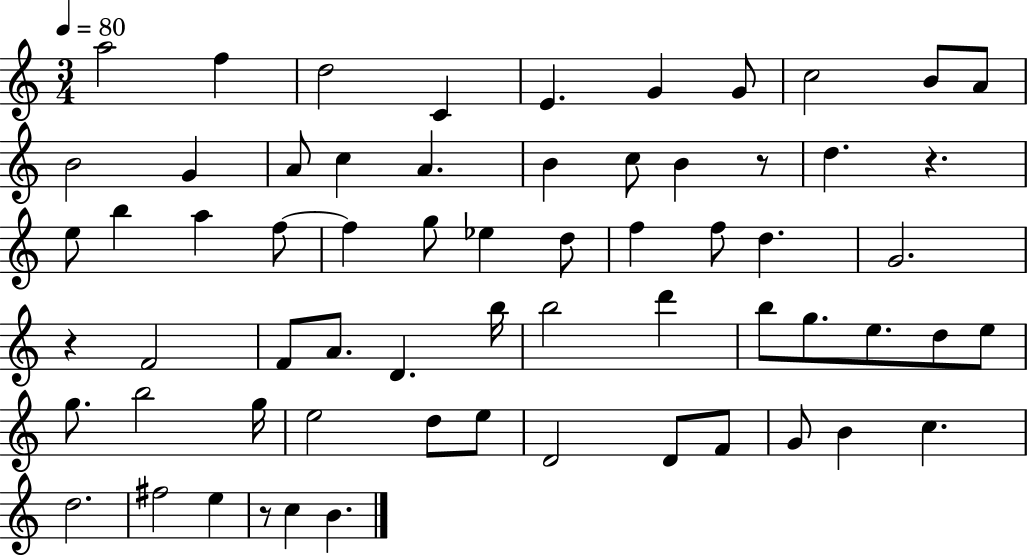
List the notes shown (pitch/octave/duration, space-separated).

A5/h F5/q D5/h C4/q E4/q. G4/q G4/e C5/h B4/e A4/e B4/h G4/q A4/e C5/q A4/q. B4/q C5/e B4/q R/e D5/q. R/q. E5/e B5/q A5/q F5/e F5/q G5/e Eb5/q D5/e F5/q F5/e D5/q. G4/h. R/q F4/h F4/e A4/e. D4/q. B5/s B5/h D6/q B5/e G5/e. E5/e. D5/e E5/e G5/e. B5/h G5/s E5/h D5/e E5/e D4/h D4/e F4/e G4/e B4/q C5/q. D5/h. F#5/h E5/q R/e C5/q B4/q.